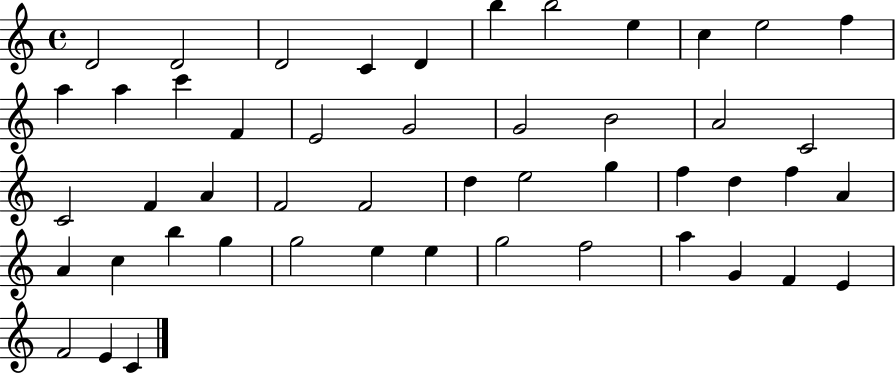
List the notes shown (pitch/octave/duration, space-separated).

D4/h D4/h D4/h C4/q D4/q B5/q B5/h E5/q C5/q E5/h F5/q A5/q A5/q C6/q F4/q E4/h G4/h G4/h B4/h A4/h C4/h C4/h F4/q A4/q F4/h F4/h D5/q E5/h G5/q F5/q D5/q F5/q A4/q A4/q C5/q B5/q G5/q G5/h E5/q E5/q G5/h F5/h A5/q G4/q F4/q E4/q F4/h E4/q C4/q